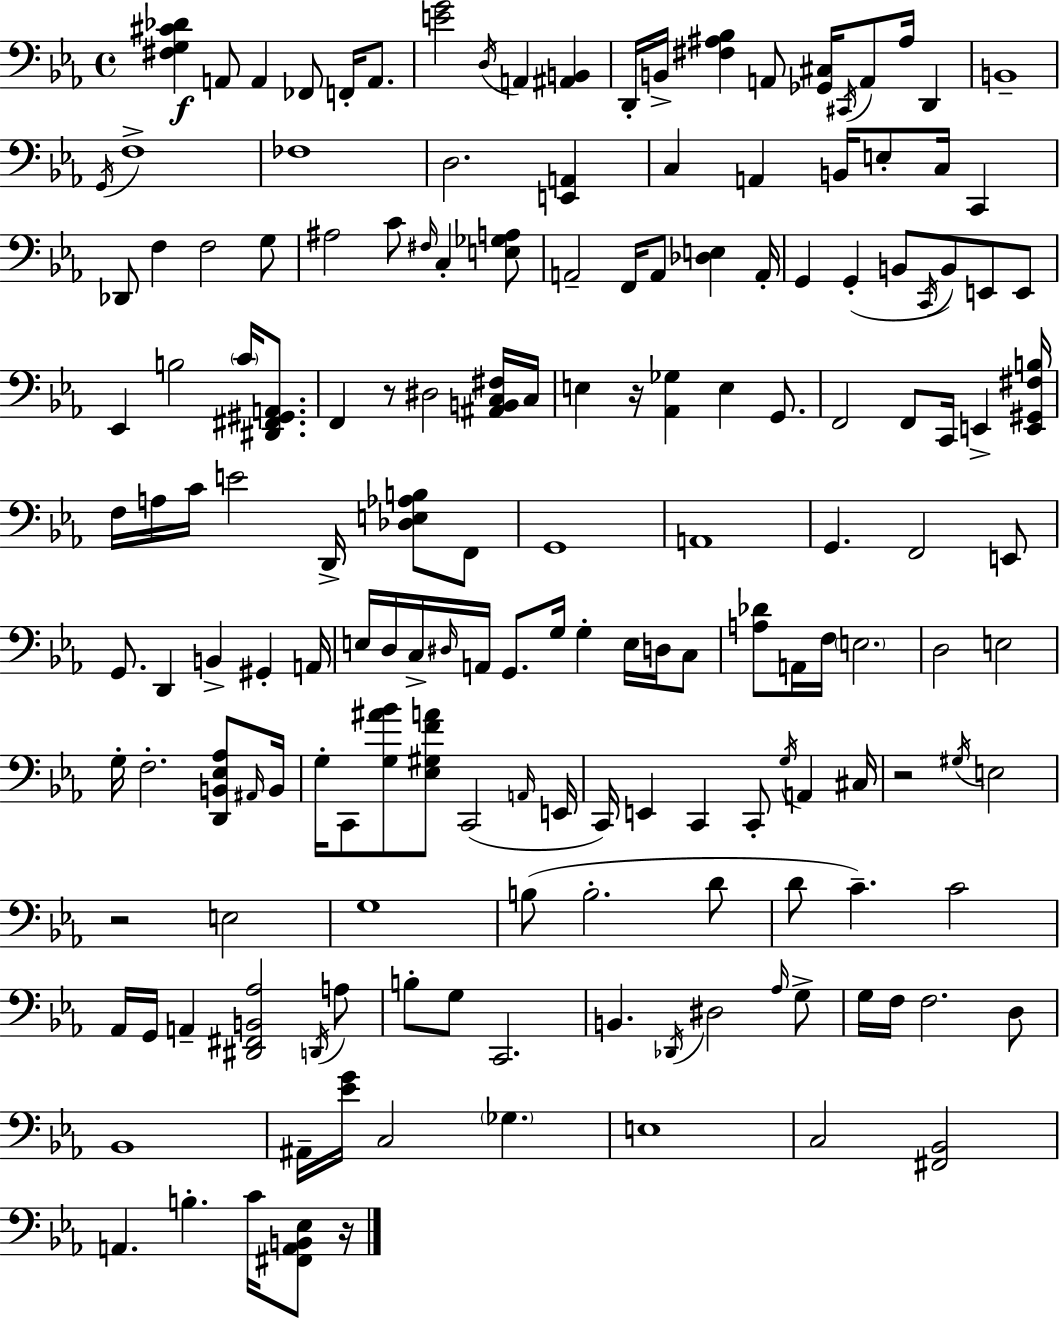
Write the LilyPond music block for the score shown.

{
  \clef bass
  \time 4/4
  \defaultTimeSignature
  \key c \minor
  <fis g cis' des'>4\f a,8 a,4 fes,8 f,16-. a,8. | <e' g'>2 \acciaccatura { d16 } a,4 <ais, b,>4 | d,16-. b,16-> <fis ais bes>4 a,8 <ges, cis>16 \acciaccatura { cis,16 } a,8 ais16 d,4 | b,1-- | \break \acciaccatura { g,16 } f1-> | fes1 | d2. <e, a,>4 | c4 a,4 b,16 e8-. c16 c,4 | \break des,8 f4 f2 g8 | ais2 c'8 \grace { fis16 } c4-. <e ges a>8 | a,2-- f,16 a,8 <des e>4 a,16-. | g,4 g,4-.( b,8 \acciaccatura { c,16 }) b,8 e,8 e,8 | \break ees,4 b2 \parenthesize c'16 <dis, fis, gis, a,>8. | f,4 r8 dis2 <ais, b, c fis>16 c16 | e4 r16 <aes, ges>4 e4 g,8. | f,2 f,8 c,16 e,4-> <e, gis, fis b>16 | \break f16 a16 c'16 e'2 d,16-> <des e aes b>8 f,8 | g,1 | a,1 | g,4. f,2 e,8 | \break g,8. d,4 b,4-> gis,4-. a,16 | e16 d16 c16-> \grace { dis16 } a,16 g,8. g16 g4-. e16 d16 c8 | <a des'>8 a,16 f16 \parenthesize e2. | d2 e2 | \break g16-. f2.-. <d, b, ees aes>8 \grace { ais,16 } b,16 | g16-. c,8 <g ais' bes'>8 <ees gis f' a'>8 c,2( \grace { a,16 } e,16 | c,16) e,4 c,4 c,8-. \acciaccatura { g16 } a,4 cis16 | r2 \acciaccatura { gis16 } e2 | \break r2 e2 | g1 | b8( b2.-. d'8 | d'8 c'4.--) c'2 | \break aes,16 g,16 a,4-- <dis, fis, b, aes>2 \acciaccatura { d,16 } a8 | b8-. g8 c,2. | b,4. \acciaccatura { des,16 } dis2 \grace { aes16 } g8-> | g16 f16 f2. d8 | \break bes,1 | ais,16-- <ees' g'>16 c2 \parenthesize ges4. | e1 | c2 <fis, bes,>2 | \break a,4. b4.-. c'16 <fis, a, b, ees>8 r16 | \bar "|."
}